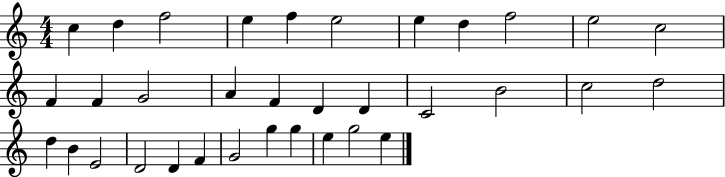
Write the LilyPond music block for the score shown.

{
  \clef treble
  \numericTimeSignature
  \time 4/4
  \key c \major
  c''4 d''4 f''2 | e''4 f''4 e''2 | e''4 d''4 f''2 | e''2 c''2 | \break f'4 f'4 g'2 | a'4 f'4 d'4 d'4 | c'2 b'2 | c''2 d''2 | \break d''4 b'4 e'2 | d'2 d'4 f'4 | g'2 g''4 g''4 | e''4 g''2 e''4 | \break \bar "|."
}